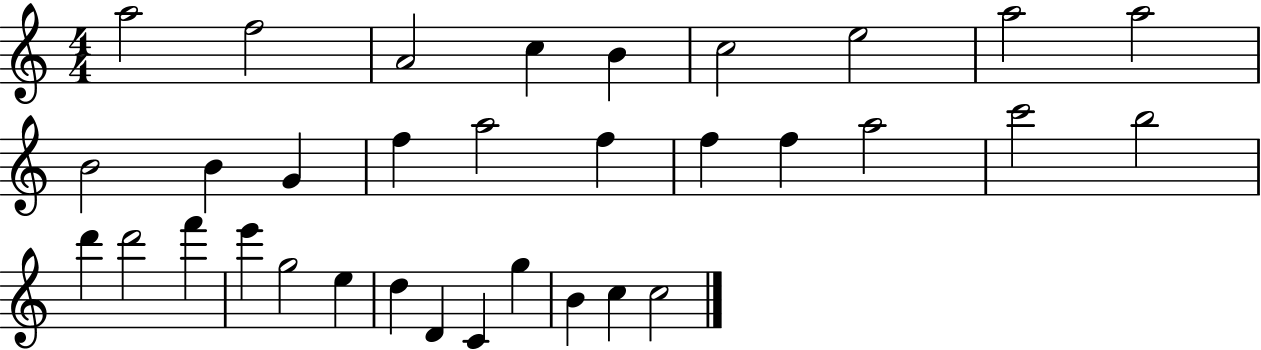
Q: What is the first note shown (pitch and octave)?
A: A5